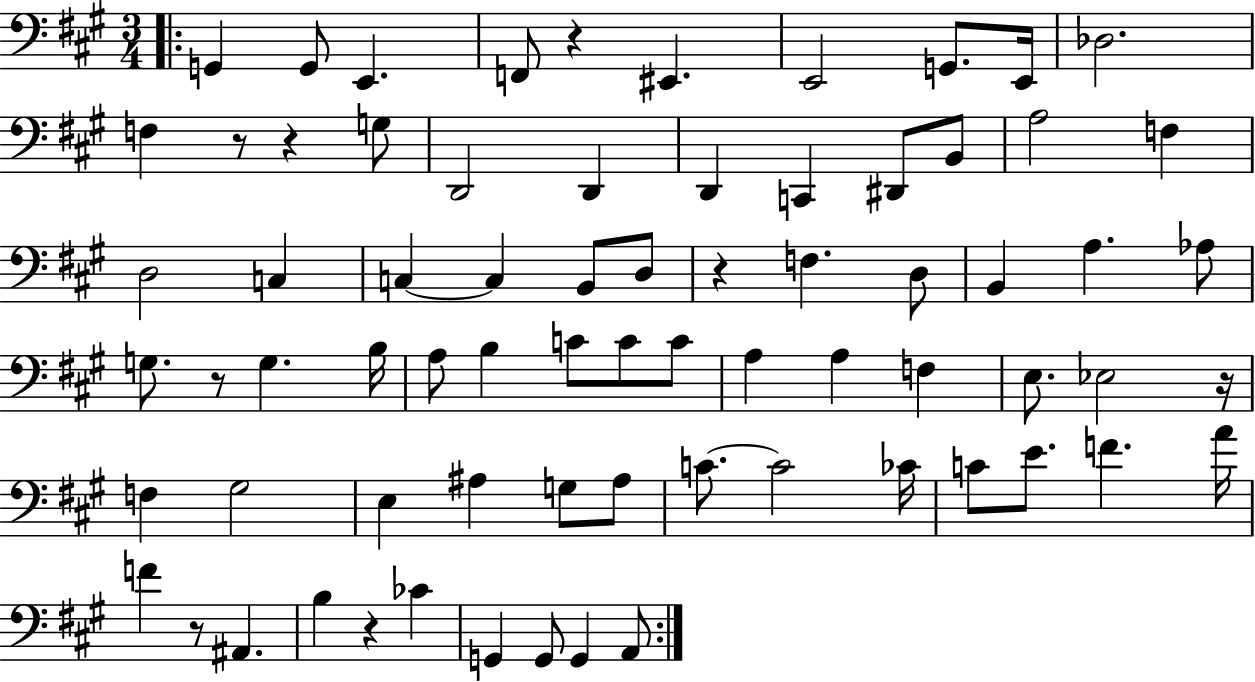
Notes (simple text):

G2/q G2/e E2/q. F2/e R/q E#2/q. E2/h G2/e. E2/s Db3/h. F3/q R/e R/q G3/e D2/h D2/q D2/q C2/q D#2/e B2/e A3/h F3/q D3/h C3/q C3/q C3/q B2/e D3/e R/q F3/q. D3/e B2/q A3/q. Ab3/e G3/e. R/e G3/q. B3/s A3/e B3/q C4/e C4/e C4/e A3/q A3/q F3/q E3/e. Eb3/h R/s F3/q G#3/h E3/q A#3/q G3/e A#3/e C4/e. C4/h Cb4/s C4/e E4/e. F4/q. A4/s F4/q R/e A#2/q. B3/q R/q Cb4/q G2/q G2/e G2/q A2/e